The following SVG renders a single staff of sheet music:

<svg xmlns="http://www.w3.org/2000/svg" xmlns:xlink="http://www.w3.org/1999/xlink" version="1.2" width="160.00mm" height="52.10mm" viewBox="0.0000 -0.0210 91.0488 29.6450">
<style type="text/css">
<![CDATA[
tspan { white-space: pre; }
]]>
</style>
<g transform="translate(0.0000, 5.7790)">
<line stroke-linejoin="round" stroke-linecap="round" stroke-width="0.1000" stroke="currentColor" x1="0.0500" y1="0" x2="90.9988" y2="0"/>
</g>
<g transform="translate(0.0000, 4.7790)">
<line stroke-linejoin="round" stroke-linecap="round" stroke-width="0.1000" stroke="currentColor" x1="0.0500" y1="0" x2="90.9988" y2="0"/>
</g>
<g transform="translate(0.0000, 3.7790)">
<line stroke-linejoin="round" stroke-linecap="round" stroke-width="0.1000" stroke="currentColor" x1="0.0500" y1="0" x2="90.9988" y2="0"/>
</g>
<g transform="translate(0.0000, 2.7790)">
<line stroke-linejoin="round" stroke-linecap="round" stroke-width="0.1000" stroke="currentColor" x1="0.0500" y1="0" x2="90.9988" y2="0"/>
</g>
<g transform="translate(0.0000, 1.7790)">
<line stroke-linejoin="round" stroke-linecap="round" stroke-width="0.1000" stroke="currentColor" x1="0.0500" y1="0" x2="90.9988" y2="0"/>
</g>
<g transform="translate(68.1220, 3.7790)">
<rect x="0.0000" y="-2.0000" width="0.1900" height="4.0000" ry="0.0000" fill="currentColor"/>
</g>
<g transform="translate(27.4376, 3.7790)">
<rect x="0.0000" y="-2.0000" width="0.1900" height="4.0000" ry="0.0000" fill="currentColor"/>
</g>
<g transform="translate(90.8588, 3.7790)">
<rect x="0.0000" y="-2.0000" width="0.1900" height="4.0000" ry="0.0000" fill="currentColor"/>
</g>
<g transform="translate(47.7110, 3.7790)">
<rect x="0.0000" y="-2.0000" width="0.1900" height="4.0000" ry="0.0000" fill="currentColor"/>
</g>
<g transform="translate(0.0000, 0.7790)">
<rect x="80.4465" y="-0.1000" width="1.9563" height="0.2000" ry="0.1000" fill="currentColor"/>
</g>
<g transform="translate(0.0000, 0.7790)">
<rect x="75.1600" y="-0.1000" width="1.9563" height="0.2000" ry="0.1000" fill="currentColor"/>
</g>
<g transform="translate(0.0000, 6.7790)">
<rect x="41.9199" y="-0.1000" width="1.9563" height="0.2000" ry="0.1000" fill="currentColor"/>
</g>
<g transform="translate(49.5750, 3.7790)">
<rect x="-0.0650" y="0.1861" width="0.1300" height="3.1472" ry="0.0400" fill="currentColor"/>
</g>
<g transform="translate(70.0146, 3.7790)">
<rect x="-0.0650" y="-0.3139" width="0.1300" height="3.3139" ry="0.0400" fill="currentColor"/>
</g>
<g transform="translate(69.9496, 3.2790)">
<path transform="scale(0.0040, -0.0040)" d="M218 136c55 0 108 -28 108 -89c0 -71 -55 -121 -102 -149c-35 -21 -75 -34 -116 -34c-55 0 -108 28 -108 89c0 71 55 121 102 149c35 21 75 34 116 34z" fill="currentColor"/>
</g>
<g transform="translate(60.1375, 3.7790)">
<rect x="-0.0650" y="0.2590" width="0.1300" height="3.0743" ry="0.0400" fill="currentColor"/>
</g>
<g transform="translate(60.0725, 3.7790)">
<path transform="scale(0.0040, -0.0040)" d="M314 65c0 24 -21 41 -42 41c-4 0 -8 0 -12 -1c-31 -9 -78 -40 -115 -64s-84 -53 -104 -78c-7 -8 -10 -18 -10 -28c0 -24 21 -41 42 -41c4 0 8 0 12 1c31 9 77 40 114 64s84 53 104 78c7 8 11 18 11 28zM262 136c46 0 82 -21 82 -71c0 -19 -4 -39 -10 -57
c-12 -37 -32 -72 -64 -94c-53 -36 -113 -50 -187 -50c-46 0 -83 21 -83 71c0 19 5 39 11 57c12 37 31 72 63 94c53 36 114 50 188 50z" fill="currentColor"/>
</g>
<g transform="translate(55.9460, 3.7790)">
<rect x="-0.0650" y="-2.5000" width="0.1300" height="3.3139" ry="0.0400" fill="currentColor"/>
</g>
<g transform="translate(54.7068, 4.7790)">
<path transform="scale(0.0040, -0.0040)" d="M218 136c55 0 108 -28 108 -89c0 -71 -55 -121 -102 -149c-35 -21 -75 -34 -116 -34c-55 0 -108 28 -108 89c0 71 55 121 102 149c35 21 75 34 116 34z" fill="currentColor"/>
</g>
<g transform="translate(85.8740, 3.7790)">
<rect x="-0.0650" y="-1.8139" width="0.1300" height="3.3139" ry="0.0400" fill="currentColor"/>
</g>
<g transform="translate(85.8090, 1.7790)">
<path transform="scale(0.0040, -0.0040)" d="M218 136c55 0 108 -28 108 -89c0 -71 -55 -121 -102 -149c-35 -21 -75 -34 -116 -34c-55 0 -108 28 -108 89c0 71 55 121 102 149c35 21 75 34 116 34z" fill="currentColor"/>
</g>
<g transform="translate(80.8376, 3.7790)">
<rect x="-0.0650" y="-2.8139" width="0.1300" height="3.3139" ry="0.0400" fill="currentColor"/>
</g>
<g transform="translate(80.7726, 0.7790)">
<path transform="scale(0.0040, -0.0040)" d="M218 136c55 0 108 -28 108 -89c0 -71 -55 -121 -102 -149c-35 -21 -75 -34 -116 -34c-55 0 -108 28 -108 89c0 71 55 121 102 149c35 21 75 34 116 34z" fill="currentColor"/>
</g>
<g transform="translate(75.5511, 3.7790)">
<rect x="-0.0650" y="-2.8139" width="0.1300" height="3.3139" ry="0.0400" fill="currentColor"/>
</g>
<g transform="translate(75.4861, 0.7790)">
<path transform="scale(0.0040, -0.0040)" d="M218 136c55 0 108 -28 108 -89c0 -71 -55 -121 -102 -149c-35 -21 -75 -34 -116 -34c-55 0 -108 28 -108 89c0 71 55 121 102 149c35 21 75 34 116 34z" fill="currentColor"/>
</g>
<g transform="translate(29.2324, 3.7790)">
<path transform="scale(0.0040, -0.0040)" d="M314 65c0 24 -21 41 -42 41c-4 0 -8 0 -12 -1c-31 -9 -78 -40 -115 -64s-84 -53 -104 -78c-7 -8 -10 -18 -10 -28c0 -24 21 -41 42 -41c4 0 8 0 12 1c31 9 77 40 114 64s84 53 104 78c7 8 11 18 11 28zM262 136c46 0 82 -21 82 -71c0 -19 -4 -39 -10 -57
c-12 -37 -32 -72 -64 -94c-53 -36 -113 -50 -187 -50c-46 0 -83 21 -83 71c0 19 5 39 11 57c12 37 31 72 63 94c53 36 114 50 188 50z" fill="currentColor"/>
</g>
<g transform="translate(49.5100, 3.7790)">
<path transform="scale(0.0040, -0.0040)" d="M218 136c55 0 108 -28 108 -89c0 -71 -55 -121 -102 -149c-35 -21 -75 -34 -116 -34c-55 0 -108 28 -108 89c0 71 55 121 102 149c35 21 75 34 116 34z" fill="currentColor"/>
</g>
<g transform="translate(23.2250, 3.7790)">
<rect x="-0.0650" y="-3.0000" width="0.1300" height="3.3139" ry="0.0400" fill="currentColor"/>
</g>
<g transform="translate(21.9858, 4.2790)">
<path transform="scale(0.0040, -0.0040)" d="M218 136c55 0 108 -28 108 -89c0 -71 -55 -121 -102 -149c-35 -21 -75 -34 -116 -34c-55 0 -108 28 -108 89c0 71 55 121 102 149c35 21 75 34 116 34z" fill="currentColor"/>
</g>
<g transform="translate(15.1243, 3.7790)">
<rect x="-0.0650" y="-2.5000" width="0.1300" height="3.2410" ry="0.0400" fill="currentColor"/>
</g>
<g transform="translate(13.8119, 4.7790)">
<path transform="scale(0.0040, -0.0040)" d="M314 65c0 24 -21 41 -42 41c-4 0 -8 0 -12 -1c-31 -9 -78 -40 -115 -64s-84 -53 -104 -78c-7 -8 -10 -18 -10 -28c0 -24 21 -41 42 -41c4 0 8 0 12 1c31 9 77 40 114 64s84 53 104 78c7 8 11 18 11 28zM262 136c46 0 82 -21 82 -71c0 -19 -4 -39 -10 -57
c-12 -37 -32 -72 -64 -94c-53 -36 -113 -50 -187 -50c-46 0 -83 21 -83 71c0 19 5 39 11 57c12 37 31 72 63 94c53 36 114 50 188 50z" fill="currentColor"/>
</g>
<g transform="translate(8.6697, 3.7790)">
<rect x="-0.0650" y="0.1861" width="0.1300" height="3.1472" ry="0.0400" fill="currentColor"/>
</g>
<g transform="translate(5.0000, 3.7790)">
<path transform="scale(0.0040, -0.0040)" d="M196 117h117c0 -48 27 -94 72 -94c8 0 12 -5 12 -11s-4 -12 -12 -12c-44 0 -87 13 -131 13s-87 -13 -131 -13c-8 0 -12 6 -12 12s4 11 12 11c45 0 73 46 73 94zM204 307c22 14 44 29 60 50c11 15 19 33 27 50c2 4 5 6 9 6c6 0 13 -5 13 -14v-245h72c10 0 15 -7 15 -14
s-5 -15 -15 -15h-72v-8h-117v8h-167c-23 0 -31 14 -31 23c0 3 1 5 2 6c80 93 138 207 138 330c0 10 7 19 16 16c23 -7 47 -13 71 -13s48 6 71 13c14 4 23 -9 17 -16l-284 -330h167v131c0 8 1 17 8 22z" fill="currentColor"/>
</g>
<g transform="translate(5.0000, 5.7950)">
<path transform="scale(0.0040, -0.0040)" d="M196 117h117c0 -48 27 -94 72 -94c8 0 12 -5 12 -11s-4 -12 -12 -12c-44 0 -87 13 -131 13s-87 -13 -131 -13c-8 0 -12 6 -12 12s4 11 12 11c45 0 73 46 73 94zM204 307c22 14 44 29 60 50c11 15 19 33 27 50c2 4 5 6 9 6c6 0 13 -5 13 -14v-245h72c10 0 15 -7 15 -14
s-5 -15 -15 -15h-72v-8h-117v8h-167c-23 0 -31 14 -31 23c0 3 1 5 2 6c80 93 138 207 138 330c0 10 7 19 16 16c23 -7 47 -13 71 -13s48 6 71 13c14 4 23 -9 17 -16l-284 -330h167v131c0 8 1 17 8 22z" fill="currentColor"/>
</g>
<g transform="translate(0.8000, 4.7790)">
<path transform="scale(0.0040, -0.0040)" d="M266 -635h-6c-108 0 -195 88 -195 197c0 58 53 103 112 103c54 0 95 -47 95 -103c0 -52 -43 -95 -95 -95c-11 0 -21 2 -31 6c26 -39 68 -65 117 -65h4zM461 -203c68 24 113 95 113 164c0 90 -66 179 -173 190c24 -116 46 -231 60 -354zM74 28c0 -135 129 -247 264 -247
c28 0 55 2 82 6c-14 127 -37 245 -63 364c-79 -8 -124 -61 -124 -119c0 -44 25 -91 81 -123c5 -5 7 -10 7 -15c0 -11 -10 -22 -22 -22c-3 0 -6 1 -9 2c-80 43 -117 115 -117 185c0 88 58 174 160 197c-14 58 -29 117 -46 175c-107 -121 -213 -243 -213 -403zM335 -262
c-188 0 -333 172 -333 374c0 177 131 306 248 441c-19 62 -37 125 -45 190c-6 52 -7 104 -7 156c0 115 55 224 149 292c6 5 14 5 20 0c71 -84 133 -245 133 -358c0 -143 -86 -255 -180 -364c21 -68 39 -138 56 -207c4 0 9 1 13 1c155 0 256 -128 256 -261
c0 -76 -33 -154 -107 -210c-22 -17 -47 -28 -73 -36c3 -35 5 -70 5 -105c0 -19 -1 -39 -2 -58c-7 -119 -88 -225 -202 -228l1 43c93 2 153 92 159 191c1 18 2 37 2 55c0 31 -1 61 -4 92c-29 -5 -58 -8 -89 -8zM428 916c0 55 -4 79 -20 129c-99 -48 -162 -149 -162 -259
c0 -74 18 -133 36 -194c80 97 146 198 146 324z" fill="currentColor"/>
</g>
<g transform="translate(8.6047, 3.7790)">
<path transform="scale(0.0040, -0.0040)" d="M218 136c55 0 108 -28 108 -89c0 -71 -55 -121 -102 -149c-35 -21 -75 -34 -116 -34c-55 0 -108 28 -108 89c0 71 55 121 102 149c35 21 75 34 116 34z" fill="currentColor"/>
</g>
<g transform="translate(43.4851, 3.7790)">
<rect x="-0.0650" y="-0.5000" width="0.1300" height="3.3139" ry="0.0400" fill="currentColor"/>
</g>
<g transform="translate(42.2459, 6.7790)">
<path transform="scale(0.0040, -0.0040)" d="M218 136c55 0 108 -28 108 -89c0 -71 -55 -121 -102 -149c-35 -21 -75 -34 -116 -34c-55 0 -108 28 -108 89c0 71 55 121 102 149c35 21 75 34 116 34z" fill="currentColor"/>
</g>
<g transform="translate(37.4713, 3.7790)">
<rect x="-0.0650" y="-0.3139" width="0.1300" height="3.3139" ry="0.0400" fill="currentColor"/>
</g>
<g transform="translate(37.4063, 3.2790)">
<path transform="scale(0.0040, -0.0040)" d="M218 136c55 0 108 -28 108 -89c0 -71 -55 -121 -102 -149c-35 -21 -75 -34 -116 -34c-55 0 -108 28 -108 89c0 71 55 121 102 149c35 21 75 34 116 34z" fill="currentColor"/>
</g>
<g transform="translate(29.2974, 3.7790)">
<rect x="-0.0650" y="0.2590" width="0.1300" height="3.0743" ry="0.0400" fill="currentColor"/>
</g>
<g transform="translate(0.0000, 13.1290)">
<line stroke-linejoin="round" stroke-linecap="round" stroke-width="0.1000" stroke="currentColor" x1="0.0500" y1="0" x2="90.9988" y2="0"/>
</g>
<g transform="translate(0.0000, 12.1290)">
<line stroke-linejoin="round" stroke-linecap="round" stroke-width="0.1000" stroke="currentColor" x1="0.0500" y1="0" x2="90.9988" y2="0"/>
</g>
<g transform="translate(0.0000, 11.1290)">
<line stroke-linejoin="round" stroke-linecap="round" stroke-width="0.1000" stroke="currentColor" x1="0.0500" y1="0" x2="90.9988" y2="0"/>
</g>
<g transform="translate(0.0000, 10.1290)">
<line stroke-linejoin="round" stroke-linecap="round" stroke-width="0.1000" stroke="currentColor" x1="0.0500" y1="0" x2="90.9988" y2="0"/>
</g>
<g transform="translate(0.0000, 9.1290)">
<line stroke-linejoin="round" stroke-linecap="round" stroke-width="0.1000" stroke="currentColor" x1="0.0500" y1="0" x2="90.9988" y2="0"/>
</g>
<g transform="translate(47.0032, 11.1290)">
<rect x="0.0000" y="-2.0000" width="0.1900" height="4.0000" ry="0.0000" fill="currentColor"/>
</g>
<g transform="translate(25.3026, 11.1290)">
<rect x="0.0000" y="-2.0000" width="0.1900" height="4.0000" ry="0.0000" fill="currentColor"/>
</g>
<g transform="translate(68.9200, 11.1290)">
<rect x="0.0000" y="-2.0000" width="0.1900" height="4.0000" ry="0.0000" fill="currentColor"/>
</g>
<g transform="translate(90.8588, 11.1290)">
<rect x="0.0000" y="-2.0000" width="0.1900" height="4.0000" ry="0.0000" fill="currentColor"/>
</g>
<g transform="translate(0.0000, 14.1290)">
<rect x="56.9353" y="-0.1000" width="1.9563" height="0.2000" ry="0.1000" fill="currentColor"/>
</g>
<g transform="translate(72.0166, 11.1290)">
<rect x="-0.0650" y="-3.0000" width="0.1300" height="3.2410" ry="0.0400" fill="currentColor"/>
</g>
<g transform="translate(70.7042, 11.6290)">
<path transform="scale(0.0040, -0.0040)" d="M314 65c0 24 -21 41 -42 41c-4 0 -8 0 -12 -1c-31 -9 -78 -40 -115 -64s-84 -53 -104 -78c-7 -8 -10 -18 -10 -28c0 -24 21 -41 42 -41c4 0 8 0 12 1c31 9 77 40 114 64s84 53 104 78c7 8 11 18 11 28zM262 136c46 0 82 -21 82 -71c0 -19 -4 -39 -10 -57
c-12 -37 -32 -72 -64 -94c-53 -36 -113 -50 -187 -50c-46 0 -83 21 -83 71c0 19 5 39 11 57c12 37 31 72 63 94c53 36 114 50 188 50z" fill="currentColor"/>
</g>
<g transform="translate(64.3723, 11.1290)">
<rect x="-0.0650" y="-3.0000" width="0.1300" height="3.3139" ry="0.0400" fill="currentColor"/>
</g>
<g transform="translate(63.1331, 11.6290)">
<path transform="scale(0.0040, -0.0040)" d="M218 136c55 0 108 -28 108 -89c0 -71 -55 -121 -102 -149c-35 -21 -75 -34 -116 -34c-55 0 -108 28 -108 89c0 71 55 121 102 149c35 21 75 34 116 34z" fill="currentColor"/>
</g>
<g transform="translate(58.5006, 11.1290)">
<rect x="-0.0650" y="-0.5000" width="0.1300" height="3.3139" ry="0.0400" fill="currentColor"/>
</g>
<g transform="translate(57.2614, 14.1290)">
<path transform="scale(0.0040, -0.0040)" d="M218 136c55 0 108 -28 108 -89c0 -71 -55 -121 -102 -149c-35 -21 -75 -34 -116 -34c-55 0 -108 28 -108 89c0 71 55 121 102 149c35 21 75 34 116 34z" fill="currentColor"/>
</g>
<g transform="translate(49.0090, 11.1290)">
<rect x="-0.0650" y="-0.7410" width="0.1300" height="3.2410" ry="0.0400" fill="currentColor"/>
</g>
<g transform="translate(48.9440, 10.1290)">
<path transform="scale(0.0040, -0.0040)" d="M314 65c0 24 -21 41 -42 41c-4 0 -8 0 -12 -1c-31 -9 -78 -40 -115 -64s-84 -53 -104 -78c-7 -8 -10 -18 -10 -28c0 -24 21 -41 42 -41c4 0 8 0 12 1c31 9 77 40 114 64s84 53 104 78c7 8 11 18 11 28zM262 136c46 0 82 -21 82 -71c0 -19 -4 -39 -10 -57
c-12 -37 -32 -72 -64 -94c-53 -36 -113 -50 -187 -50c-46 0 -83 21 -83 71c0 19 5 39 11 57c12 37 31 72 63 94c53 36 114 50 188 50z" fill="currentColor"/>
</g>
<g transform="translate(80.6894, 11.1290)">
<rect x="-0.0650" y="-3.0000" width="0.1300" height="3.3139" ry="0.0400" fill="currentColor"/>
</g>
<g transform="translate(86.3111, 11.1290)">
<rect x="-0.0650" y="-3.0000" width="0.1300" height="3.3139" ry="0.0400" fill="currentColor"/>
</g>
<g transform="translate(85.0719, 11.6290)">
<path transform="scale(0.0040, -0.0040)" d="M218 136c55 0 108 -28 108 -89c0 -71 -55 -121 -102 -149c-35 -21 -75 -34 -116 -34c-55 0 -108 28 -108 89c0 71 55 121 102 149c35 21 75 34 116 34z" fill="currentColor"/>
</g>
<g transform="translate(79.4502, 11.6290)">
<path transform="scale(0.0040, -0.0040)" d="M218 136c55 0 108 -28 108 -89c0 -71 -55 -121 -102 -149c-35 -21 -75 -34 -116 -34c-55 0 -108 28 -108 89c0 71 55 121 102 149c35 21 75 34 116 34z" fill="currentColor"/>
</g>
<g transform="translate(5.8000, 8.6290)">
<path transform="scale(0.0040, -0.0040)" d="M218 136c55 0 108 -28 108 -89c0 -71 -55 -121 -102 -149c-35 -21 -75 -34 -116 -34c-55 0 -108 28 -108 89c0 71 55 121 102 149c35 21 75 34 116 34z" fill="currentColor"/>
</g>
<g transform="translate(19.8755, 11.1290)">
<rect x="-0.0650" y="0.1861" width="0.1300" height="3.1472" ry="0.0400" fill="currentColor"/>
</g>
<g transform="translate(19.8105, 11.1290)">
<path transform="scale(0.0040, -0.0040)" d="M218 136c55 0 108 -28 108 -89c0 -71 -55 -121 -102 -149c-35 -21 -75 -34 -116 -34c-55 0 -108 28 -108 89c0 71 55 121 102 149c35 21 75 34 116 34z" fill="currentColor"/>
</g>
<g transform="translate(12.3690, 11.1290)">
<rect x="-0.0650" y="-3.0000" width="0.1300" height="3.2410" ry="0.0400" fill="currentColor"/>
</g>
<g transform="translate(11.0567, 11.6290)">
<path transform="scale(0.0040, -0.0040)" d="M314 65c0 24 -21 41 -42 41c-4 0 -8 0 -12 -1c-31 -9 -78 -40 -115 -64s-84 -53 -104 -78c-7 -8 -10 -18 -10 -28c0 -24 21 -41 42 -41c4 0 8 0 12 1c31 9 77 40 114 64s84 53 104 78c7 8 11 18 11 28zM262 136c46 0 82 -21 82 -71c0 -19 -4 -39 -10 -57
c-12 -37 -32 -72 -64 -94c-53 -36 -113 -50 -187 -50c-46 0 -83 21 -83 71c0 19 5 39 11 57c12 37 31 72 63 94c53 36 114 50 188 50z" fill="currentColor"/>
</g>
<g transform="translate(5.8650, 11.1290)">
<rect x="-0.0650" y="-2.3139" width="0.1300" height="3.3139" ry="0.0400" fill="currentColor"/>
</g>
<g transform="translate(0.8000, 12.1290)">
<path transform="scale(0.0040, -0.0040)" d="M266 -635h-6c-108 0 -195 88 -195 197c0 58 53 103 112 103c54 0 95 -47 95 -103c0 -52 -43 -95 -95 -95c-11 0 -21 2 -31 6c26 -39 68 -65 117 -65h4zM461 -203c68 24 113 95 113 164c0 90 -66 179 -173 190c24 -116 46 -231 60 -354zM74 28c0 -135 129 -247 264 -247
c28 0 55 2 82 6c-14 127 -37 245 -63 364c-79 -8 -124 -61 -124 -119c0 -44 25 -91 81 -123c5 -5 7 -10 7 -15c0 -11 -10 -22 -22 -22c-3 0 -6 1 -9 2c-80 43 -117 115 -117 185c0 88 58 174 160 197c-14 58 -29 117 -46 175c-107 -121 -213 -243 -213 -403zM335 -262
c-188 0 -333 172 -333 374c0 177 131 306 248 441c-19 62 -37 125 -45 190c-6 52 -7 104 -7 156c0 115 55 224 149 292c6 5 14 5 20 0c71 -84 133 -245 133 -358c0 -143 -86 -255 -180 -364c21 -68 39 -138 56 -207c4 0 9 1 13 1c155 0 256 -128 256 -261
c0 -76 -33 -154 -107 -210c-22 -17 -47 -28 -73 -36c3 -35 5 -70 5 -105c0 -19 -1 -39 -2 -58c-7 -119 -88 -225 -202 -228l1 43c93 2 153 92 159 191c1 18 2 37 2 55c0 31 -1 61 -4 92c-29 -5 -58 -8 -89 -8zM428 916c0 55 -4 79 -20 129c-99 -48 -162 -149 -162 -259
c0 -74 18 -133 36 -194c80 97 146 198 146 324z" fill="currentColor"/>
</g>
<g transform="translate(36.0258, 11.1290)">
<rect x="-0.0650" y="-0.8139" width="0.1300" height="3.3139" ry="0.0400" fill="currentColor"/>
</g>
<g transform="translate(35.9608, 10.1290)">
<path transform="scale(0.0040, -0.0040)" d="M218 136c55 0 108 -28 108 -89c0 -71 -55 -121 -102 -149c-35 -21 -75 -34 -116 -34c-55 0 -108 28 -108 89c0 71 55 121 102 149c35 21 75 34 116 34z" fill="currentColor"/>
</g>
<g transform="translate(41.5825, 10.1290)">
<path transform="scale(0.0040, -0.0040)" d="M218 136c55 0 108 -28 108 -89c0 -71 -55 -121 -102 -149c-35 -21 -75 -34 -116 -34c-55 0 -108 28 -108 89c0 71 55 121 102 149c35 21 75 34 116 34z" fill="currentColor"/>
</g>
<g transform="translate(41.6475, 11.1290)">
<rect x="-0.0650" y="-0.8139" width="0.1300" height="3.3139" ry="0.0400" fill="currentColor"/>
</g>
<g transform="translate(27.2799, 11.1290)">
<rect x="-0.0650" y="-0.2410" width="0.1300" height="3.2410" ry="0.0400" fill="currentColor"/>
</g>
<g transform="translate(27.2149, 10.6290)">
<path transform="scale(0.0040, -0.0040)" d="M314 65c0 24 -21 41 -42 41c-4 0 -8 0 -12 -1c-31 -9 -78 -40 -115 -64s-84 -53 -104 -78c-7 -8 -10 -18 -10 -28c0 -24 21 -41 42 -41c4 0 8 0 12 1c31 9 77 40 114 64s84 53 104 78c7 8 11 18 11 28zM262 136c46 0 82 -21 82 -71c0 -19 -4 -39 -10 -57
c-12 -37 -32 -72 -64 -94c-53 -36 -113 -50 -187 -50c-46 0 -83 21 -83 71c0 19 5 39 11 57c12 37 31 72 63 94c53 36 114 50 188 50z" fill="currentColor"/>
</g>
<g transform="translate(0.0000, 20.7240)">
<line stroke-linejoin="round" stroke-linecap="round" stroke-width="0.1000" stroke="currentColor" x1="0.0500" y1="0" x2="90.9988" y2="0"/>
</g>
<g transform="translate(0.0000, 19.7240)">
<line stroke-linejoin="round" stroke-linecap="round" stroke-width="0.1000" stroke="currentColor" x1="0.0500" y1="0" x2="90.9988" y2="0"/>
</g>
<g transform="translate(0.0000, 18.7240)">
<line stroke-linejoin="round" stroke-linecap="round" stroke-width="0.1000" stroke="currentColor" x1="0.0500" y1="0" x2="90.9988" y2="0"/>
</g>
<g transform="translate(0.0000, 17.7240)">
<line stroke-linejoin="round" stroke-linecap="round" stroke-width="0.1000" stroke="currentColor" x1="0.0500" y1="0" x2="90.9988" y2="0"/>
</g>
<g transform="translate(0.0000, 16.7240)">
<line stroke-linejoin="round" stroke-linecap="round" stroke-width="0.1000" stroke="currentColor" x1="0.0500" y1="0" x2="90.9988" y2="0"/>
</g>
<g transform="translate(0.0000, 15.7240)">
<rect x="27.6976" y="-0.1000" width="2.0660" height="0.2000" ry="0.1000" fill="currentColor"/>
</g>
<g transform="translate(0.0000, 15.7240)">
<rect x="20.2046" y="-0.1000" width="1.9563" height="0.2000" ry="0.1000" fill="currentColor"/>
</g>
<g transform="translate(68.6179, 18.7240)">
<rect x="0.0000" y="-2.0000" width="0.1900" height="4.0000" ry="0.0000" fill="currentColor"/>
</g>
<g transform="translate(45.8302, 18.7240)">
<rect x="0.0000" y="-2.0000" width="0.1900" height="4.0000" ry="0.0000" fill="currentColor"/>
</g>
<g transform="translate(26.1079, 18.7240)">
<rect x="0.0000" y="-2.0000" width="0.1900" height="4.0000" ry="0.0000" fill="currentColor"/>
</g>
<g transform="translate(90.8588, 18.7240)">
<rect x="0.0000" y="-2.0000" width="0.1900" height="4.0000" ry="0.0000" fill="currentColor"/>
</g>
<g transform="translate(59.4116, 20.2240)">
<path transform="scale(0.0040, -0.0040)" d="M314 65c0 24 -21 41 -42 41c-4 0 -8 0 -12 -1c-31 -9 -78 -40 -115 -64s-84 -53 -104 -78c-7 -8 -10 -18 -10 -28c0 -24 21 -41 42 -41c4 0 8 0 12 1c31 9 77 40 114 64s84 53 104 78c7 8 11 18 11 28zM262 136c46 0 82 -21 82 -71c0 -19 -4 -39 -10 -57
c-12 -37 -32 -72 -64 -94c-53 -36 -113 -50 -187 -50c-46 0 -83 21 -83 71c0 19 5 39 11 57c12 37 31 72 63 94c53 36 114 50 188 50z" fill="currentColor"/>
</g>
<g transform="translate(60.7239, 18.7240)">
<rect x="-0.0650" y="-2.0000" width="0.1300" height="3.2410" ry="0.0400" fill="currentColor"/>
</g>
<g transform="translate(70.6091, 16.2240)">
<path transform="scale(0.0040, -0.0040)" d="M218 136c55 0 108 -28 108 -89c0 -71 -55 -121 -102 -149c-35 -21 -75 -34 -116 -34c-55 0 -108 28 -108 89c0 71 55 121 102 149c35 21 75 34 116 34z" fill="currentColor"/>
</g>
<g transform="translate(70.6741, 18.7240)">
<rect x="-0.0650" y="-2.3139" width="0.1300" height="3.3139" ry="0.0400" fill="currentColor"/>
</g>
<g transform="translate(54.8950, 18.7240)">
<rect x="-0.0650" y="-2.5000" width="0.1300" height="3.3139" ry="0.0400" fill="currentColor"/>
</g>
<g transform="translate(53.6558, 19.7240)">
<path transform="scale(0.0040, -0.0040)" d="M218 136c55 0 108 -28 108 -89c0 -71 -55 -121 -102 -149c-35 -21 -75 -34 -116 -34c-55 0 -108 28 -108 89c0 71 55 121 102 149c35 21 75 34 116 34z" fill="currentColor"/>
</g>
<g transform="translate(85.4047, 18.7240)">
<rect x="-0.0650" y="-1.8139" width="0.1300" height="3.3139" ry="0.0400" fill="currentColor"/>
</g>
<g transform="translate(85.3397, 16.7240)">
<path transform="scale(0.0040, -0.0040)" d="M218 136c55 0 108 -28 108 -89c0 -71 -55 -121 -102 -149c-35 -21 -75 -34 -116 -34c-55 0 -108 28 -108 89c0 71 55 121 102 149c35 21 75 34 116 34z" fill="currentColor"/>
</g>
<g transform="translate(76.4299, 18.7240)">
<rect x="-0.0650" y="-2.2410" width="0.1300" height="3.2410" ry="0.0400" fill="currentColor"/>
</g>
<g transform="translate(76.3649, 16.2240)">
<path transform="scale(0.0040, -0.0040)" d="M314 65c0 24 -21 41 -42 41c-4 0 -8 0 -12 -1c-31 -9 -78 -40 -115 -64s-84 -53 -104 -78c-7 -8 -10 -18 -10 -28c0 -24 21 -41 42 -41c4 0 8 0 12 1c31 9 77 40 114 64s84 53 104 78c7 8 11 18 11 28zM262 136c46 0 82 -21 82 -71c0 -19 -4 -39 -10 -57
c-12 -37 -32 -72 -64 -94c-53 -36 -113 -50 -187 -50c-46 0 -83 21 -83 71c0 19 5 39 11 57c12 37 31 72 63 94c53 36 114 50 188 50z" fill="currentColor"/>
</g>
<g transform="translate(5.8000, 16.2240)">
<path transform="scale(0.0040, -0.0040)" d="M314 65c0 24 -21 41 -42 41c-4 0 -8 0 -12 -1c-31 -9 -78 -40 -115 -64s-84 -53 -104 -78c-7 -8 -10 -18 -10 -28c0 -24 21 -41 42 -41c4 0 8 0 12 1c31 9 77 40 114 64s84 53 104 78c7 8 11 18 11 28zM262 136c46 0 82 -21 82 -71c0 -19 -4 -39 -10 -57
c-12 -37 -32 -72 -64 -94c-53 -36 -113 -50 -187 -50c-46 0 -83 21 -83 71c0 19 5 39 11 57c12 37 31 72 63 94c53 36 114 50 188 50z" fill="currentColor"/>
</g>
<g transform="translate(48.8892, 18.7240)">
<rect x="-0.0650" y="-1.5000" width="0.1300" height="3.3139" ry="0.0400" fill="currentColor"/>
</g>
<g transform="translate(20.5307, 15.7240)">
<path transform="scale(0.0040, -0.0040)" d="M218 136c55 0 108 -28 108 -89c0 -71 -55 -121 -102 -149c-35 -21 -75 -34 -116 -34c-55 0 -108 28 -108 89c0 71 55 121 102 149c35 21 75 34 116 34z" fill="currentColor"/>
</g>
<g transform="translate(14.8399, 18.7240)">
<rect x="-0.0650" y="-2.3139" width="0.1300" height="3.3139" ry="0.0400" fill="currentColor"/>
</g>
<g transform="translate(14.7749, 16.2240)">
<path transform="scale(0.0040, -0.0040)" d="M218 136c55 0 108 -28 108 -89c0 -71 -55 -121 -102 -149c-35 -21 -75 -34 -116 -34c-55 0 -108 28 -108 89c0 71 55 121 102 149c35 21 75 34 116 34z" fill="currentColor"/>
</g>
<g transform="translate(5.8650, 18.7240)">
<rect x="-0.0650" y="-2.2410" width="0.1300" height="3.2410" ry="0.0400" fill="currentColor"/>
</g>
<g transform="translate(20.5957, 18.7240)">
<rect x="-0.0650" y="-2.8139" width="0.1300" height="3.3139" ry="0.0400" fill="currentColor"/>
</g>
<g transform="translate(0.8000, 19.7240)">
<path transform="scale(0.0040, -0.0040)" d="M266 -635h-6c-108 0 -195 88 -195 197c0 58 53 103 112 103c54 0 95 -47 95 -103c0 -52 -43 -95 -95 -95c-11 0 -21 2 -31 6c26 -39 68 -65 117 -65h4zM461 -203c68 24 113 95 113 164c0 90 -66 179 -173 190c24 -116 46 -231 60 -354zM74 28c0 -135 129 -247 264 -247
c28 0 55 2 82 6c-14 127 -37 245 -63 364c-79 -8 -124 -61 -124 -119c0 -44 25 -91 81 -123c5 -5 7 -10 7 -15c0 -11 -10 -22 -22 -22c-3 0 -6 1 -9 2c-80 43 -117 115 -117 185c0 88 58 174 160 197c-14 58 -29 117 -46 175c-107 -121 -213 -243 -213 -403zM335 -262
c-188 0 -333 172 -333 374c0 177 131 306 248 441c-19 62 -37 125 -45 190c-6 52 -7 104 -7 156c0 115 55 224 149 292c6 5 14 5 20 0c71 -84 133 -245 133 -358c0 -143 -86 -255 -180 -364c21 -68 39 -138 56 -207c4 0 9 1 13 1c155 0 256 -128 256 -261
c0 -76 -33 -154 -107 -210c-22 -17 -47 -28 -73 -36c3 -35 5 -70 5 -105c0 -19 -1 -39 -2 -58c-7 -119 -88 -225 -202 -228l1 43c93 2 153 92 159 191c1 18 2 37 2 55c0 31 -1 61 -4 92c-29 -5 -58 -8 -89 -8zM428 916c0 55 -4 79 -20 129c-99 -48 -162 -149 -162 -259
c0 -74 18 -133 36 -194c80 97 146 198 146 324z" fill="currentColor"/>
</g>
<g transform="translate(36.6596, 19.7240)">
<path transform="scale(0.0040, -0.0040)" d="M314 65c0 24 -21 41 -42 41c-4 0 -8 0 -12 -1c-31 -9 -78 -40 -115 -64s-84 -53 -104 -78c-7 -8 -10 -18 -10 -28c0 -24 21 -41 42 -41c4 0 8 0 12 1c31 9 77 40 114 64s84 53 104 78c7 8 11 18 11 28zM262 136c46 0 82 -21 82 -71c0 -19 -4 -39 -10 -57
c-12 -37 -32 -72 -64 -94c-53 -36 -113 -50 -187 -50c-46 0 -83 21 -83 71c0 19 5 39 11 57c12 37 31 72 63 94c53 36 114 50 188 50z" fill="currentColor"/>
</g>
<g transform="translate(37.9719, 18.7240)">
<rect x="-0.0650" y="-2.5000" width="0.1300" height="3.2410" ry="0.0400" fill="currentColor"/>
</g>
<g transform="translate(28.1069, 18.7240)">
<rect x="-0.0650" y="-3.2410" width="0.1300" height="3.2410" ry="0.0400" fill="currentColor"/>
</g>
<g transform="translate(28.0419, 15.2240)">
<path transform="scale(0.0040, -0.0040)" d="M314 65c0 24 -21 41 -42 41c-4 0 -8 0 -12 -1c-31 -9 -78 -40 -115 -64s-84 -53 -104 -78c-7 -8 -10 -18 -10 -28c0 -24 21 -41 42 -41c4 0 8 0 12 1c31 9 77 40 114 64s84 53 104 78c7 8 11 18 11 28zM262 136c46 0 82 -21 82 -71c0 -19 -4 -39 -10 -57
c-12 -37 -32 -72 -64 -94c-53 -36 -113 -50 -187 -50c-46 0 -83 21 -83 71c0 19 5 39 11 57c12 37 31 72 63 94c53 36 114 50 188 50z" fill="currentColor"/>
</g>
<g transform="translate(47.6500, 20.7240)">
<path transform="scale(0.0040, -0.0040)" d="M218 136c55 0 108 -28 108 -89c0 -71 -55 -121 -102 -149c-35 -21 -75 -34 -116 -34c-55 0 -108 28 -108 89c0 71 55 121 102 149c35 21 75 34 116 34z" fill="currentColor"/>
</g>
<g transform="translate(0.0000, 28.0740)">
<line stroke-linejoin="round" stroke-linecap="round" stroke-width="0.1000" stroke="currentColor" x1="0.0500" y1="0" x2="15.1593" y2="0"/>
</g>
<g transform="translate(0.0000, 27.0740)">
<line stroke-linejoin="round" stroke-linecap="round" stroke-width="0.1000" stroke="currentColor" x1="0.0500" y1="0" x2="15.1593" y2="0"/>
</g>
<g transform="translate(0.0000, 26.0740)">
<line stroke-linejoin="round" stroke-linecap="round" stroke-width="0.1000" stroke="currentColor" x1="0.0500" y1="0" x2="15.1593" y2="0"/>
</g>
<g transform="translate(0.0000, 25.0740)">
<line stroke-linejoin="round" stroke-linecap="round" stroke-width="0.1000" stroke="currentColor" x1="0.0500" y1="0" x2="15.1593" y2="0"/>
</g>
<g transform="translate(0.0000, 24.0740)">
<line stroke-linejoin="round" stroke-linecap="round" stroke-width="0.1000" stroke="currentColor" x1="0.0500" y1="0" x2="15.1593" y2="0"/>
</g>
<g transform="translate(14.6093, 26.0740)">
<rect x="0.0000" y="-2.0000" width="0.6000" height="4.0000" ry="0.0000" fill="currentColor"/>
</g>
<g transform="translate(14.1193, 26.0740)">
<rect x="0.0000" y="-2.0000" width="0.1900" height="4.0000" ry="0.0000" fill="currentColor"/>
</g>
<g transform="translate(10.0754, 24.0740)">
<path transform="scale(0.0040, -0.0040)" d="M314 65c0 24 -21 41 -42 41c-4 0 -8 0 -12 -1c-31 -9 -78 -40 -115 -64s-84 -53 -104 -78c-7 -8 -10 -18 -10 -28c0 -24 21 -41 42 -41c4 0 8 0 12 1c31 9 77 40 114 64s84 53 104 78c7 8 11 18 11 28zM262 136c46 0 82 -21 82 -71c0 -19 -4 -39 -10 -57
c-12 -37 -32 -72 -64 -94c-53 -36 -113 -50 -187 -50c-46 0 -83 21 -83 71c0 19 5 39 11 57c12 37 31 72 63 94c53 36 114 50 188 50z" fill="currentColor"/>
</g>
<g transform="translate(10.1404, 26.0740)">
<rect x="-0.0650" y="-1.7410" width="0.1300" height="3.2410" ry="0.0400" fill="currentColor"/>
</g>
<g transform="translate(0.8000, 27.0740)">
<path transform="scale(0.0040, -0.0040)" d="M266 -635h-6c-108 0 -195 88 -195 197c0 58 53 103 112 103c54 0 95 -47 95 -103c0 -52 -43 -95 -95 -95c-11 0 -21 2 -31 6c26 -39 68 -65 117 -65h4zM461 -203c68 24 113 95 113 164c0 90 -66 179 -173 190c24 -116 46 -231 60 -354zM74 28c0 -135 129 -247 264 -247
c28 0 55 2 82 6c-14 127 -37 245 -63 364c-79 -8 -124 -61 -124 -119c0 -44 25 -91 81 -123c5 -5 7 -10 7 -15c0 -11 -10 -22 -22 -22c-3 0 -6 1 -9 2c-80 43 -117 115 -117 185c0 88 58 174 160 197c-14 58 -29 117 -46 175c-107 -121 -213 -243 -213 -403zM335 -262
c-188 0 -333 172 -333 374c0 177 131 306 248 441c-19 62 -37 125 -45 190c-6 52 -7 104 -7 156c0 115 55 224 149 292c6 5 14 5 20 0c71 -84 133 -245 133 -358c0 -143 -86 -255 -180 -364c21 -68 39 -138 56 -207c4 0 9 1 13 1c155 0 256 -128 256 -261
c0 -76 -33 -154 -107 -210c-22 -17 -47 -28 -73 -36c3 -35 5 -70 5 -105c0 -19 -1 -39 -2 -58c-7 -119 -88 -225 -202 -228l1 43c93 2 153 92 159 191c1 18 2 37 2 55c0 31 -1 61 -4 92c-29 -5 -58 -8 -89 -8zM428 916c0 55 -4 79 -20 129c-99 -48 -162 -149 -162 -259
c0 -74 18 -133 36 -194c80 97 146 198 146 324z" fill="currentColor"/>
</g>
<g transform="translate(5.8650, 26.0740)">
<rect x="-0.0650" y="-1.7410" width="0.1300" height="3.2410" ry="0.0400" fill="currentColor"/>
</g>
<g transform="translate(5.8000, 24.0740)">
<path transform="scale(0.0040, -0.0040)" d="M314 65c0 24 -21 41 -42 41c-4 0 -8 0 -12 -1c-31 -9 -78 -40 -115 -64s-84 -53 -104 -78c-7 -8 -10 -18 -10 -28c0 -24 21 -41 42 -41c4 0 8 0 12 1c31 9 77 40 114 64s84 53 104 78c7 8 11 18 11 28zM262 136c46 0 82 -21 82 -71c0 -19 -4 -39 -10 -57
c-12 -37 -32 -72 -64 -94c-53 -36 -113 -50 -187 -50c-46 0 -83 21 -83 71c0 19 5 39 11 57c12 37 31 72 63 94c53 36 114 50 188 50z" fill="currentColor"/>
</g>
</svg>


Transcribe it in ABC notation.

X:1
T:
M:4/4
L:1/8
K:C
B2 G4 A2 | B4 c2 C2 | B2 G2 B4 | c2 a2 a2 f2 |
g2 A4 B2 | c4 d2 d2 | d4 C2 A2 | A4 A2 A2 |
g4 g2 a2 | b4 G4 | E2 G2 F4 | g2 g4 f2 |
f4 f4 |]